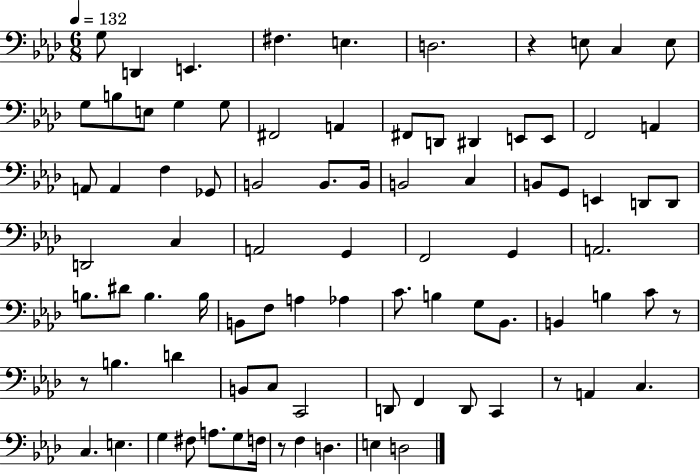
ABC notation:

X:1
T:
M:6/8
L:1/8
Q:1/4=132
K:Ab clef=bass
G, =D,,2 =E,,3 | ^F,3 =E,3 | =D,6 | z2 =E, C,2 =E, |
G, =B, =E, G,2 G, | ^F,,4 =A,,2 | ^F,, =D,, ^D,,2 =E,, =E,, | F,,4 =A,,2 |
=A,, =A,,2 F,2 _G,, | =B,,4 =B,,3/2 =B,,/2 | =B,,4 C,2 | =B,, G,, =E,,2 =D,, =D,, |
=D,,4 C,2 | =A,,4 G,,2 | F,,4 G,,2 | =A,,6 |
=B,3/2 ^D =B,3 =B,/2 | =B,, F, =A,2 _A,2 | C3/2 =B,2 G, _B,,3/2 | =B,,2 =B,2 C z |
z =B,3 =D2 | =B,, C, C,,4 | =D,, F,,2 =D,, C,,2 | z =A,,2 C,3 |
C,3 =E,3 | G,2 ^F, =A,3/2 G, =F,/2 | z F,2 =D,3 | =E,2 =D,4 |]